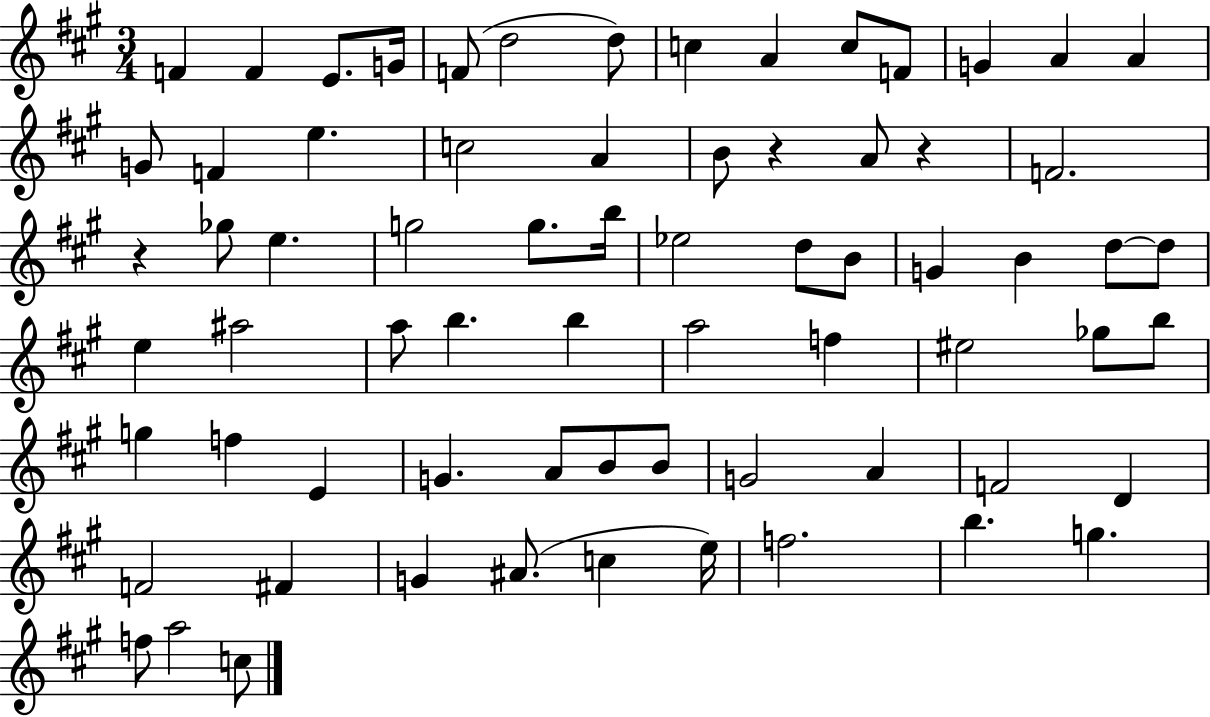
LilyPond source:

{
  \clef treble
  \numericTimeSignature
  \time 3/4
  \key a \major
  f'4 f'4 e'8. g'16 | f'8( d''2 d''8) | c''4 a'4 c''8 f'8 | g'4 a'4 a'4 | \break g'8 f'4 e''4. | c''2 a'4 | b'8 r4 a'8 r4 | f'2. | \break r4 ges''8 e''4. | g''2 g''8. b''16 | ees''2 d''8 b'8 | g'4 b'4 d''8~ d''8 | \break e''4 ais''2 | a''8 b''4. b''4 | a''2 f''4 | eis''2 ges''8 b''8 | \break g''4 f''4 e'4 | g'4. a'8 b'8 b'8 | g'2 a'4 | f'2 d'4 | \break f'2 fis'4 | g'4 ais'8.( c''4 e''16) | f''2. | b''4. g''4. | \break f''8 a''2 c''8 | \bar "|."
}